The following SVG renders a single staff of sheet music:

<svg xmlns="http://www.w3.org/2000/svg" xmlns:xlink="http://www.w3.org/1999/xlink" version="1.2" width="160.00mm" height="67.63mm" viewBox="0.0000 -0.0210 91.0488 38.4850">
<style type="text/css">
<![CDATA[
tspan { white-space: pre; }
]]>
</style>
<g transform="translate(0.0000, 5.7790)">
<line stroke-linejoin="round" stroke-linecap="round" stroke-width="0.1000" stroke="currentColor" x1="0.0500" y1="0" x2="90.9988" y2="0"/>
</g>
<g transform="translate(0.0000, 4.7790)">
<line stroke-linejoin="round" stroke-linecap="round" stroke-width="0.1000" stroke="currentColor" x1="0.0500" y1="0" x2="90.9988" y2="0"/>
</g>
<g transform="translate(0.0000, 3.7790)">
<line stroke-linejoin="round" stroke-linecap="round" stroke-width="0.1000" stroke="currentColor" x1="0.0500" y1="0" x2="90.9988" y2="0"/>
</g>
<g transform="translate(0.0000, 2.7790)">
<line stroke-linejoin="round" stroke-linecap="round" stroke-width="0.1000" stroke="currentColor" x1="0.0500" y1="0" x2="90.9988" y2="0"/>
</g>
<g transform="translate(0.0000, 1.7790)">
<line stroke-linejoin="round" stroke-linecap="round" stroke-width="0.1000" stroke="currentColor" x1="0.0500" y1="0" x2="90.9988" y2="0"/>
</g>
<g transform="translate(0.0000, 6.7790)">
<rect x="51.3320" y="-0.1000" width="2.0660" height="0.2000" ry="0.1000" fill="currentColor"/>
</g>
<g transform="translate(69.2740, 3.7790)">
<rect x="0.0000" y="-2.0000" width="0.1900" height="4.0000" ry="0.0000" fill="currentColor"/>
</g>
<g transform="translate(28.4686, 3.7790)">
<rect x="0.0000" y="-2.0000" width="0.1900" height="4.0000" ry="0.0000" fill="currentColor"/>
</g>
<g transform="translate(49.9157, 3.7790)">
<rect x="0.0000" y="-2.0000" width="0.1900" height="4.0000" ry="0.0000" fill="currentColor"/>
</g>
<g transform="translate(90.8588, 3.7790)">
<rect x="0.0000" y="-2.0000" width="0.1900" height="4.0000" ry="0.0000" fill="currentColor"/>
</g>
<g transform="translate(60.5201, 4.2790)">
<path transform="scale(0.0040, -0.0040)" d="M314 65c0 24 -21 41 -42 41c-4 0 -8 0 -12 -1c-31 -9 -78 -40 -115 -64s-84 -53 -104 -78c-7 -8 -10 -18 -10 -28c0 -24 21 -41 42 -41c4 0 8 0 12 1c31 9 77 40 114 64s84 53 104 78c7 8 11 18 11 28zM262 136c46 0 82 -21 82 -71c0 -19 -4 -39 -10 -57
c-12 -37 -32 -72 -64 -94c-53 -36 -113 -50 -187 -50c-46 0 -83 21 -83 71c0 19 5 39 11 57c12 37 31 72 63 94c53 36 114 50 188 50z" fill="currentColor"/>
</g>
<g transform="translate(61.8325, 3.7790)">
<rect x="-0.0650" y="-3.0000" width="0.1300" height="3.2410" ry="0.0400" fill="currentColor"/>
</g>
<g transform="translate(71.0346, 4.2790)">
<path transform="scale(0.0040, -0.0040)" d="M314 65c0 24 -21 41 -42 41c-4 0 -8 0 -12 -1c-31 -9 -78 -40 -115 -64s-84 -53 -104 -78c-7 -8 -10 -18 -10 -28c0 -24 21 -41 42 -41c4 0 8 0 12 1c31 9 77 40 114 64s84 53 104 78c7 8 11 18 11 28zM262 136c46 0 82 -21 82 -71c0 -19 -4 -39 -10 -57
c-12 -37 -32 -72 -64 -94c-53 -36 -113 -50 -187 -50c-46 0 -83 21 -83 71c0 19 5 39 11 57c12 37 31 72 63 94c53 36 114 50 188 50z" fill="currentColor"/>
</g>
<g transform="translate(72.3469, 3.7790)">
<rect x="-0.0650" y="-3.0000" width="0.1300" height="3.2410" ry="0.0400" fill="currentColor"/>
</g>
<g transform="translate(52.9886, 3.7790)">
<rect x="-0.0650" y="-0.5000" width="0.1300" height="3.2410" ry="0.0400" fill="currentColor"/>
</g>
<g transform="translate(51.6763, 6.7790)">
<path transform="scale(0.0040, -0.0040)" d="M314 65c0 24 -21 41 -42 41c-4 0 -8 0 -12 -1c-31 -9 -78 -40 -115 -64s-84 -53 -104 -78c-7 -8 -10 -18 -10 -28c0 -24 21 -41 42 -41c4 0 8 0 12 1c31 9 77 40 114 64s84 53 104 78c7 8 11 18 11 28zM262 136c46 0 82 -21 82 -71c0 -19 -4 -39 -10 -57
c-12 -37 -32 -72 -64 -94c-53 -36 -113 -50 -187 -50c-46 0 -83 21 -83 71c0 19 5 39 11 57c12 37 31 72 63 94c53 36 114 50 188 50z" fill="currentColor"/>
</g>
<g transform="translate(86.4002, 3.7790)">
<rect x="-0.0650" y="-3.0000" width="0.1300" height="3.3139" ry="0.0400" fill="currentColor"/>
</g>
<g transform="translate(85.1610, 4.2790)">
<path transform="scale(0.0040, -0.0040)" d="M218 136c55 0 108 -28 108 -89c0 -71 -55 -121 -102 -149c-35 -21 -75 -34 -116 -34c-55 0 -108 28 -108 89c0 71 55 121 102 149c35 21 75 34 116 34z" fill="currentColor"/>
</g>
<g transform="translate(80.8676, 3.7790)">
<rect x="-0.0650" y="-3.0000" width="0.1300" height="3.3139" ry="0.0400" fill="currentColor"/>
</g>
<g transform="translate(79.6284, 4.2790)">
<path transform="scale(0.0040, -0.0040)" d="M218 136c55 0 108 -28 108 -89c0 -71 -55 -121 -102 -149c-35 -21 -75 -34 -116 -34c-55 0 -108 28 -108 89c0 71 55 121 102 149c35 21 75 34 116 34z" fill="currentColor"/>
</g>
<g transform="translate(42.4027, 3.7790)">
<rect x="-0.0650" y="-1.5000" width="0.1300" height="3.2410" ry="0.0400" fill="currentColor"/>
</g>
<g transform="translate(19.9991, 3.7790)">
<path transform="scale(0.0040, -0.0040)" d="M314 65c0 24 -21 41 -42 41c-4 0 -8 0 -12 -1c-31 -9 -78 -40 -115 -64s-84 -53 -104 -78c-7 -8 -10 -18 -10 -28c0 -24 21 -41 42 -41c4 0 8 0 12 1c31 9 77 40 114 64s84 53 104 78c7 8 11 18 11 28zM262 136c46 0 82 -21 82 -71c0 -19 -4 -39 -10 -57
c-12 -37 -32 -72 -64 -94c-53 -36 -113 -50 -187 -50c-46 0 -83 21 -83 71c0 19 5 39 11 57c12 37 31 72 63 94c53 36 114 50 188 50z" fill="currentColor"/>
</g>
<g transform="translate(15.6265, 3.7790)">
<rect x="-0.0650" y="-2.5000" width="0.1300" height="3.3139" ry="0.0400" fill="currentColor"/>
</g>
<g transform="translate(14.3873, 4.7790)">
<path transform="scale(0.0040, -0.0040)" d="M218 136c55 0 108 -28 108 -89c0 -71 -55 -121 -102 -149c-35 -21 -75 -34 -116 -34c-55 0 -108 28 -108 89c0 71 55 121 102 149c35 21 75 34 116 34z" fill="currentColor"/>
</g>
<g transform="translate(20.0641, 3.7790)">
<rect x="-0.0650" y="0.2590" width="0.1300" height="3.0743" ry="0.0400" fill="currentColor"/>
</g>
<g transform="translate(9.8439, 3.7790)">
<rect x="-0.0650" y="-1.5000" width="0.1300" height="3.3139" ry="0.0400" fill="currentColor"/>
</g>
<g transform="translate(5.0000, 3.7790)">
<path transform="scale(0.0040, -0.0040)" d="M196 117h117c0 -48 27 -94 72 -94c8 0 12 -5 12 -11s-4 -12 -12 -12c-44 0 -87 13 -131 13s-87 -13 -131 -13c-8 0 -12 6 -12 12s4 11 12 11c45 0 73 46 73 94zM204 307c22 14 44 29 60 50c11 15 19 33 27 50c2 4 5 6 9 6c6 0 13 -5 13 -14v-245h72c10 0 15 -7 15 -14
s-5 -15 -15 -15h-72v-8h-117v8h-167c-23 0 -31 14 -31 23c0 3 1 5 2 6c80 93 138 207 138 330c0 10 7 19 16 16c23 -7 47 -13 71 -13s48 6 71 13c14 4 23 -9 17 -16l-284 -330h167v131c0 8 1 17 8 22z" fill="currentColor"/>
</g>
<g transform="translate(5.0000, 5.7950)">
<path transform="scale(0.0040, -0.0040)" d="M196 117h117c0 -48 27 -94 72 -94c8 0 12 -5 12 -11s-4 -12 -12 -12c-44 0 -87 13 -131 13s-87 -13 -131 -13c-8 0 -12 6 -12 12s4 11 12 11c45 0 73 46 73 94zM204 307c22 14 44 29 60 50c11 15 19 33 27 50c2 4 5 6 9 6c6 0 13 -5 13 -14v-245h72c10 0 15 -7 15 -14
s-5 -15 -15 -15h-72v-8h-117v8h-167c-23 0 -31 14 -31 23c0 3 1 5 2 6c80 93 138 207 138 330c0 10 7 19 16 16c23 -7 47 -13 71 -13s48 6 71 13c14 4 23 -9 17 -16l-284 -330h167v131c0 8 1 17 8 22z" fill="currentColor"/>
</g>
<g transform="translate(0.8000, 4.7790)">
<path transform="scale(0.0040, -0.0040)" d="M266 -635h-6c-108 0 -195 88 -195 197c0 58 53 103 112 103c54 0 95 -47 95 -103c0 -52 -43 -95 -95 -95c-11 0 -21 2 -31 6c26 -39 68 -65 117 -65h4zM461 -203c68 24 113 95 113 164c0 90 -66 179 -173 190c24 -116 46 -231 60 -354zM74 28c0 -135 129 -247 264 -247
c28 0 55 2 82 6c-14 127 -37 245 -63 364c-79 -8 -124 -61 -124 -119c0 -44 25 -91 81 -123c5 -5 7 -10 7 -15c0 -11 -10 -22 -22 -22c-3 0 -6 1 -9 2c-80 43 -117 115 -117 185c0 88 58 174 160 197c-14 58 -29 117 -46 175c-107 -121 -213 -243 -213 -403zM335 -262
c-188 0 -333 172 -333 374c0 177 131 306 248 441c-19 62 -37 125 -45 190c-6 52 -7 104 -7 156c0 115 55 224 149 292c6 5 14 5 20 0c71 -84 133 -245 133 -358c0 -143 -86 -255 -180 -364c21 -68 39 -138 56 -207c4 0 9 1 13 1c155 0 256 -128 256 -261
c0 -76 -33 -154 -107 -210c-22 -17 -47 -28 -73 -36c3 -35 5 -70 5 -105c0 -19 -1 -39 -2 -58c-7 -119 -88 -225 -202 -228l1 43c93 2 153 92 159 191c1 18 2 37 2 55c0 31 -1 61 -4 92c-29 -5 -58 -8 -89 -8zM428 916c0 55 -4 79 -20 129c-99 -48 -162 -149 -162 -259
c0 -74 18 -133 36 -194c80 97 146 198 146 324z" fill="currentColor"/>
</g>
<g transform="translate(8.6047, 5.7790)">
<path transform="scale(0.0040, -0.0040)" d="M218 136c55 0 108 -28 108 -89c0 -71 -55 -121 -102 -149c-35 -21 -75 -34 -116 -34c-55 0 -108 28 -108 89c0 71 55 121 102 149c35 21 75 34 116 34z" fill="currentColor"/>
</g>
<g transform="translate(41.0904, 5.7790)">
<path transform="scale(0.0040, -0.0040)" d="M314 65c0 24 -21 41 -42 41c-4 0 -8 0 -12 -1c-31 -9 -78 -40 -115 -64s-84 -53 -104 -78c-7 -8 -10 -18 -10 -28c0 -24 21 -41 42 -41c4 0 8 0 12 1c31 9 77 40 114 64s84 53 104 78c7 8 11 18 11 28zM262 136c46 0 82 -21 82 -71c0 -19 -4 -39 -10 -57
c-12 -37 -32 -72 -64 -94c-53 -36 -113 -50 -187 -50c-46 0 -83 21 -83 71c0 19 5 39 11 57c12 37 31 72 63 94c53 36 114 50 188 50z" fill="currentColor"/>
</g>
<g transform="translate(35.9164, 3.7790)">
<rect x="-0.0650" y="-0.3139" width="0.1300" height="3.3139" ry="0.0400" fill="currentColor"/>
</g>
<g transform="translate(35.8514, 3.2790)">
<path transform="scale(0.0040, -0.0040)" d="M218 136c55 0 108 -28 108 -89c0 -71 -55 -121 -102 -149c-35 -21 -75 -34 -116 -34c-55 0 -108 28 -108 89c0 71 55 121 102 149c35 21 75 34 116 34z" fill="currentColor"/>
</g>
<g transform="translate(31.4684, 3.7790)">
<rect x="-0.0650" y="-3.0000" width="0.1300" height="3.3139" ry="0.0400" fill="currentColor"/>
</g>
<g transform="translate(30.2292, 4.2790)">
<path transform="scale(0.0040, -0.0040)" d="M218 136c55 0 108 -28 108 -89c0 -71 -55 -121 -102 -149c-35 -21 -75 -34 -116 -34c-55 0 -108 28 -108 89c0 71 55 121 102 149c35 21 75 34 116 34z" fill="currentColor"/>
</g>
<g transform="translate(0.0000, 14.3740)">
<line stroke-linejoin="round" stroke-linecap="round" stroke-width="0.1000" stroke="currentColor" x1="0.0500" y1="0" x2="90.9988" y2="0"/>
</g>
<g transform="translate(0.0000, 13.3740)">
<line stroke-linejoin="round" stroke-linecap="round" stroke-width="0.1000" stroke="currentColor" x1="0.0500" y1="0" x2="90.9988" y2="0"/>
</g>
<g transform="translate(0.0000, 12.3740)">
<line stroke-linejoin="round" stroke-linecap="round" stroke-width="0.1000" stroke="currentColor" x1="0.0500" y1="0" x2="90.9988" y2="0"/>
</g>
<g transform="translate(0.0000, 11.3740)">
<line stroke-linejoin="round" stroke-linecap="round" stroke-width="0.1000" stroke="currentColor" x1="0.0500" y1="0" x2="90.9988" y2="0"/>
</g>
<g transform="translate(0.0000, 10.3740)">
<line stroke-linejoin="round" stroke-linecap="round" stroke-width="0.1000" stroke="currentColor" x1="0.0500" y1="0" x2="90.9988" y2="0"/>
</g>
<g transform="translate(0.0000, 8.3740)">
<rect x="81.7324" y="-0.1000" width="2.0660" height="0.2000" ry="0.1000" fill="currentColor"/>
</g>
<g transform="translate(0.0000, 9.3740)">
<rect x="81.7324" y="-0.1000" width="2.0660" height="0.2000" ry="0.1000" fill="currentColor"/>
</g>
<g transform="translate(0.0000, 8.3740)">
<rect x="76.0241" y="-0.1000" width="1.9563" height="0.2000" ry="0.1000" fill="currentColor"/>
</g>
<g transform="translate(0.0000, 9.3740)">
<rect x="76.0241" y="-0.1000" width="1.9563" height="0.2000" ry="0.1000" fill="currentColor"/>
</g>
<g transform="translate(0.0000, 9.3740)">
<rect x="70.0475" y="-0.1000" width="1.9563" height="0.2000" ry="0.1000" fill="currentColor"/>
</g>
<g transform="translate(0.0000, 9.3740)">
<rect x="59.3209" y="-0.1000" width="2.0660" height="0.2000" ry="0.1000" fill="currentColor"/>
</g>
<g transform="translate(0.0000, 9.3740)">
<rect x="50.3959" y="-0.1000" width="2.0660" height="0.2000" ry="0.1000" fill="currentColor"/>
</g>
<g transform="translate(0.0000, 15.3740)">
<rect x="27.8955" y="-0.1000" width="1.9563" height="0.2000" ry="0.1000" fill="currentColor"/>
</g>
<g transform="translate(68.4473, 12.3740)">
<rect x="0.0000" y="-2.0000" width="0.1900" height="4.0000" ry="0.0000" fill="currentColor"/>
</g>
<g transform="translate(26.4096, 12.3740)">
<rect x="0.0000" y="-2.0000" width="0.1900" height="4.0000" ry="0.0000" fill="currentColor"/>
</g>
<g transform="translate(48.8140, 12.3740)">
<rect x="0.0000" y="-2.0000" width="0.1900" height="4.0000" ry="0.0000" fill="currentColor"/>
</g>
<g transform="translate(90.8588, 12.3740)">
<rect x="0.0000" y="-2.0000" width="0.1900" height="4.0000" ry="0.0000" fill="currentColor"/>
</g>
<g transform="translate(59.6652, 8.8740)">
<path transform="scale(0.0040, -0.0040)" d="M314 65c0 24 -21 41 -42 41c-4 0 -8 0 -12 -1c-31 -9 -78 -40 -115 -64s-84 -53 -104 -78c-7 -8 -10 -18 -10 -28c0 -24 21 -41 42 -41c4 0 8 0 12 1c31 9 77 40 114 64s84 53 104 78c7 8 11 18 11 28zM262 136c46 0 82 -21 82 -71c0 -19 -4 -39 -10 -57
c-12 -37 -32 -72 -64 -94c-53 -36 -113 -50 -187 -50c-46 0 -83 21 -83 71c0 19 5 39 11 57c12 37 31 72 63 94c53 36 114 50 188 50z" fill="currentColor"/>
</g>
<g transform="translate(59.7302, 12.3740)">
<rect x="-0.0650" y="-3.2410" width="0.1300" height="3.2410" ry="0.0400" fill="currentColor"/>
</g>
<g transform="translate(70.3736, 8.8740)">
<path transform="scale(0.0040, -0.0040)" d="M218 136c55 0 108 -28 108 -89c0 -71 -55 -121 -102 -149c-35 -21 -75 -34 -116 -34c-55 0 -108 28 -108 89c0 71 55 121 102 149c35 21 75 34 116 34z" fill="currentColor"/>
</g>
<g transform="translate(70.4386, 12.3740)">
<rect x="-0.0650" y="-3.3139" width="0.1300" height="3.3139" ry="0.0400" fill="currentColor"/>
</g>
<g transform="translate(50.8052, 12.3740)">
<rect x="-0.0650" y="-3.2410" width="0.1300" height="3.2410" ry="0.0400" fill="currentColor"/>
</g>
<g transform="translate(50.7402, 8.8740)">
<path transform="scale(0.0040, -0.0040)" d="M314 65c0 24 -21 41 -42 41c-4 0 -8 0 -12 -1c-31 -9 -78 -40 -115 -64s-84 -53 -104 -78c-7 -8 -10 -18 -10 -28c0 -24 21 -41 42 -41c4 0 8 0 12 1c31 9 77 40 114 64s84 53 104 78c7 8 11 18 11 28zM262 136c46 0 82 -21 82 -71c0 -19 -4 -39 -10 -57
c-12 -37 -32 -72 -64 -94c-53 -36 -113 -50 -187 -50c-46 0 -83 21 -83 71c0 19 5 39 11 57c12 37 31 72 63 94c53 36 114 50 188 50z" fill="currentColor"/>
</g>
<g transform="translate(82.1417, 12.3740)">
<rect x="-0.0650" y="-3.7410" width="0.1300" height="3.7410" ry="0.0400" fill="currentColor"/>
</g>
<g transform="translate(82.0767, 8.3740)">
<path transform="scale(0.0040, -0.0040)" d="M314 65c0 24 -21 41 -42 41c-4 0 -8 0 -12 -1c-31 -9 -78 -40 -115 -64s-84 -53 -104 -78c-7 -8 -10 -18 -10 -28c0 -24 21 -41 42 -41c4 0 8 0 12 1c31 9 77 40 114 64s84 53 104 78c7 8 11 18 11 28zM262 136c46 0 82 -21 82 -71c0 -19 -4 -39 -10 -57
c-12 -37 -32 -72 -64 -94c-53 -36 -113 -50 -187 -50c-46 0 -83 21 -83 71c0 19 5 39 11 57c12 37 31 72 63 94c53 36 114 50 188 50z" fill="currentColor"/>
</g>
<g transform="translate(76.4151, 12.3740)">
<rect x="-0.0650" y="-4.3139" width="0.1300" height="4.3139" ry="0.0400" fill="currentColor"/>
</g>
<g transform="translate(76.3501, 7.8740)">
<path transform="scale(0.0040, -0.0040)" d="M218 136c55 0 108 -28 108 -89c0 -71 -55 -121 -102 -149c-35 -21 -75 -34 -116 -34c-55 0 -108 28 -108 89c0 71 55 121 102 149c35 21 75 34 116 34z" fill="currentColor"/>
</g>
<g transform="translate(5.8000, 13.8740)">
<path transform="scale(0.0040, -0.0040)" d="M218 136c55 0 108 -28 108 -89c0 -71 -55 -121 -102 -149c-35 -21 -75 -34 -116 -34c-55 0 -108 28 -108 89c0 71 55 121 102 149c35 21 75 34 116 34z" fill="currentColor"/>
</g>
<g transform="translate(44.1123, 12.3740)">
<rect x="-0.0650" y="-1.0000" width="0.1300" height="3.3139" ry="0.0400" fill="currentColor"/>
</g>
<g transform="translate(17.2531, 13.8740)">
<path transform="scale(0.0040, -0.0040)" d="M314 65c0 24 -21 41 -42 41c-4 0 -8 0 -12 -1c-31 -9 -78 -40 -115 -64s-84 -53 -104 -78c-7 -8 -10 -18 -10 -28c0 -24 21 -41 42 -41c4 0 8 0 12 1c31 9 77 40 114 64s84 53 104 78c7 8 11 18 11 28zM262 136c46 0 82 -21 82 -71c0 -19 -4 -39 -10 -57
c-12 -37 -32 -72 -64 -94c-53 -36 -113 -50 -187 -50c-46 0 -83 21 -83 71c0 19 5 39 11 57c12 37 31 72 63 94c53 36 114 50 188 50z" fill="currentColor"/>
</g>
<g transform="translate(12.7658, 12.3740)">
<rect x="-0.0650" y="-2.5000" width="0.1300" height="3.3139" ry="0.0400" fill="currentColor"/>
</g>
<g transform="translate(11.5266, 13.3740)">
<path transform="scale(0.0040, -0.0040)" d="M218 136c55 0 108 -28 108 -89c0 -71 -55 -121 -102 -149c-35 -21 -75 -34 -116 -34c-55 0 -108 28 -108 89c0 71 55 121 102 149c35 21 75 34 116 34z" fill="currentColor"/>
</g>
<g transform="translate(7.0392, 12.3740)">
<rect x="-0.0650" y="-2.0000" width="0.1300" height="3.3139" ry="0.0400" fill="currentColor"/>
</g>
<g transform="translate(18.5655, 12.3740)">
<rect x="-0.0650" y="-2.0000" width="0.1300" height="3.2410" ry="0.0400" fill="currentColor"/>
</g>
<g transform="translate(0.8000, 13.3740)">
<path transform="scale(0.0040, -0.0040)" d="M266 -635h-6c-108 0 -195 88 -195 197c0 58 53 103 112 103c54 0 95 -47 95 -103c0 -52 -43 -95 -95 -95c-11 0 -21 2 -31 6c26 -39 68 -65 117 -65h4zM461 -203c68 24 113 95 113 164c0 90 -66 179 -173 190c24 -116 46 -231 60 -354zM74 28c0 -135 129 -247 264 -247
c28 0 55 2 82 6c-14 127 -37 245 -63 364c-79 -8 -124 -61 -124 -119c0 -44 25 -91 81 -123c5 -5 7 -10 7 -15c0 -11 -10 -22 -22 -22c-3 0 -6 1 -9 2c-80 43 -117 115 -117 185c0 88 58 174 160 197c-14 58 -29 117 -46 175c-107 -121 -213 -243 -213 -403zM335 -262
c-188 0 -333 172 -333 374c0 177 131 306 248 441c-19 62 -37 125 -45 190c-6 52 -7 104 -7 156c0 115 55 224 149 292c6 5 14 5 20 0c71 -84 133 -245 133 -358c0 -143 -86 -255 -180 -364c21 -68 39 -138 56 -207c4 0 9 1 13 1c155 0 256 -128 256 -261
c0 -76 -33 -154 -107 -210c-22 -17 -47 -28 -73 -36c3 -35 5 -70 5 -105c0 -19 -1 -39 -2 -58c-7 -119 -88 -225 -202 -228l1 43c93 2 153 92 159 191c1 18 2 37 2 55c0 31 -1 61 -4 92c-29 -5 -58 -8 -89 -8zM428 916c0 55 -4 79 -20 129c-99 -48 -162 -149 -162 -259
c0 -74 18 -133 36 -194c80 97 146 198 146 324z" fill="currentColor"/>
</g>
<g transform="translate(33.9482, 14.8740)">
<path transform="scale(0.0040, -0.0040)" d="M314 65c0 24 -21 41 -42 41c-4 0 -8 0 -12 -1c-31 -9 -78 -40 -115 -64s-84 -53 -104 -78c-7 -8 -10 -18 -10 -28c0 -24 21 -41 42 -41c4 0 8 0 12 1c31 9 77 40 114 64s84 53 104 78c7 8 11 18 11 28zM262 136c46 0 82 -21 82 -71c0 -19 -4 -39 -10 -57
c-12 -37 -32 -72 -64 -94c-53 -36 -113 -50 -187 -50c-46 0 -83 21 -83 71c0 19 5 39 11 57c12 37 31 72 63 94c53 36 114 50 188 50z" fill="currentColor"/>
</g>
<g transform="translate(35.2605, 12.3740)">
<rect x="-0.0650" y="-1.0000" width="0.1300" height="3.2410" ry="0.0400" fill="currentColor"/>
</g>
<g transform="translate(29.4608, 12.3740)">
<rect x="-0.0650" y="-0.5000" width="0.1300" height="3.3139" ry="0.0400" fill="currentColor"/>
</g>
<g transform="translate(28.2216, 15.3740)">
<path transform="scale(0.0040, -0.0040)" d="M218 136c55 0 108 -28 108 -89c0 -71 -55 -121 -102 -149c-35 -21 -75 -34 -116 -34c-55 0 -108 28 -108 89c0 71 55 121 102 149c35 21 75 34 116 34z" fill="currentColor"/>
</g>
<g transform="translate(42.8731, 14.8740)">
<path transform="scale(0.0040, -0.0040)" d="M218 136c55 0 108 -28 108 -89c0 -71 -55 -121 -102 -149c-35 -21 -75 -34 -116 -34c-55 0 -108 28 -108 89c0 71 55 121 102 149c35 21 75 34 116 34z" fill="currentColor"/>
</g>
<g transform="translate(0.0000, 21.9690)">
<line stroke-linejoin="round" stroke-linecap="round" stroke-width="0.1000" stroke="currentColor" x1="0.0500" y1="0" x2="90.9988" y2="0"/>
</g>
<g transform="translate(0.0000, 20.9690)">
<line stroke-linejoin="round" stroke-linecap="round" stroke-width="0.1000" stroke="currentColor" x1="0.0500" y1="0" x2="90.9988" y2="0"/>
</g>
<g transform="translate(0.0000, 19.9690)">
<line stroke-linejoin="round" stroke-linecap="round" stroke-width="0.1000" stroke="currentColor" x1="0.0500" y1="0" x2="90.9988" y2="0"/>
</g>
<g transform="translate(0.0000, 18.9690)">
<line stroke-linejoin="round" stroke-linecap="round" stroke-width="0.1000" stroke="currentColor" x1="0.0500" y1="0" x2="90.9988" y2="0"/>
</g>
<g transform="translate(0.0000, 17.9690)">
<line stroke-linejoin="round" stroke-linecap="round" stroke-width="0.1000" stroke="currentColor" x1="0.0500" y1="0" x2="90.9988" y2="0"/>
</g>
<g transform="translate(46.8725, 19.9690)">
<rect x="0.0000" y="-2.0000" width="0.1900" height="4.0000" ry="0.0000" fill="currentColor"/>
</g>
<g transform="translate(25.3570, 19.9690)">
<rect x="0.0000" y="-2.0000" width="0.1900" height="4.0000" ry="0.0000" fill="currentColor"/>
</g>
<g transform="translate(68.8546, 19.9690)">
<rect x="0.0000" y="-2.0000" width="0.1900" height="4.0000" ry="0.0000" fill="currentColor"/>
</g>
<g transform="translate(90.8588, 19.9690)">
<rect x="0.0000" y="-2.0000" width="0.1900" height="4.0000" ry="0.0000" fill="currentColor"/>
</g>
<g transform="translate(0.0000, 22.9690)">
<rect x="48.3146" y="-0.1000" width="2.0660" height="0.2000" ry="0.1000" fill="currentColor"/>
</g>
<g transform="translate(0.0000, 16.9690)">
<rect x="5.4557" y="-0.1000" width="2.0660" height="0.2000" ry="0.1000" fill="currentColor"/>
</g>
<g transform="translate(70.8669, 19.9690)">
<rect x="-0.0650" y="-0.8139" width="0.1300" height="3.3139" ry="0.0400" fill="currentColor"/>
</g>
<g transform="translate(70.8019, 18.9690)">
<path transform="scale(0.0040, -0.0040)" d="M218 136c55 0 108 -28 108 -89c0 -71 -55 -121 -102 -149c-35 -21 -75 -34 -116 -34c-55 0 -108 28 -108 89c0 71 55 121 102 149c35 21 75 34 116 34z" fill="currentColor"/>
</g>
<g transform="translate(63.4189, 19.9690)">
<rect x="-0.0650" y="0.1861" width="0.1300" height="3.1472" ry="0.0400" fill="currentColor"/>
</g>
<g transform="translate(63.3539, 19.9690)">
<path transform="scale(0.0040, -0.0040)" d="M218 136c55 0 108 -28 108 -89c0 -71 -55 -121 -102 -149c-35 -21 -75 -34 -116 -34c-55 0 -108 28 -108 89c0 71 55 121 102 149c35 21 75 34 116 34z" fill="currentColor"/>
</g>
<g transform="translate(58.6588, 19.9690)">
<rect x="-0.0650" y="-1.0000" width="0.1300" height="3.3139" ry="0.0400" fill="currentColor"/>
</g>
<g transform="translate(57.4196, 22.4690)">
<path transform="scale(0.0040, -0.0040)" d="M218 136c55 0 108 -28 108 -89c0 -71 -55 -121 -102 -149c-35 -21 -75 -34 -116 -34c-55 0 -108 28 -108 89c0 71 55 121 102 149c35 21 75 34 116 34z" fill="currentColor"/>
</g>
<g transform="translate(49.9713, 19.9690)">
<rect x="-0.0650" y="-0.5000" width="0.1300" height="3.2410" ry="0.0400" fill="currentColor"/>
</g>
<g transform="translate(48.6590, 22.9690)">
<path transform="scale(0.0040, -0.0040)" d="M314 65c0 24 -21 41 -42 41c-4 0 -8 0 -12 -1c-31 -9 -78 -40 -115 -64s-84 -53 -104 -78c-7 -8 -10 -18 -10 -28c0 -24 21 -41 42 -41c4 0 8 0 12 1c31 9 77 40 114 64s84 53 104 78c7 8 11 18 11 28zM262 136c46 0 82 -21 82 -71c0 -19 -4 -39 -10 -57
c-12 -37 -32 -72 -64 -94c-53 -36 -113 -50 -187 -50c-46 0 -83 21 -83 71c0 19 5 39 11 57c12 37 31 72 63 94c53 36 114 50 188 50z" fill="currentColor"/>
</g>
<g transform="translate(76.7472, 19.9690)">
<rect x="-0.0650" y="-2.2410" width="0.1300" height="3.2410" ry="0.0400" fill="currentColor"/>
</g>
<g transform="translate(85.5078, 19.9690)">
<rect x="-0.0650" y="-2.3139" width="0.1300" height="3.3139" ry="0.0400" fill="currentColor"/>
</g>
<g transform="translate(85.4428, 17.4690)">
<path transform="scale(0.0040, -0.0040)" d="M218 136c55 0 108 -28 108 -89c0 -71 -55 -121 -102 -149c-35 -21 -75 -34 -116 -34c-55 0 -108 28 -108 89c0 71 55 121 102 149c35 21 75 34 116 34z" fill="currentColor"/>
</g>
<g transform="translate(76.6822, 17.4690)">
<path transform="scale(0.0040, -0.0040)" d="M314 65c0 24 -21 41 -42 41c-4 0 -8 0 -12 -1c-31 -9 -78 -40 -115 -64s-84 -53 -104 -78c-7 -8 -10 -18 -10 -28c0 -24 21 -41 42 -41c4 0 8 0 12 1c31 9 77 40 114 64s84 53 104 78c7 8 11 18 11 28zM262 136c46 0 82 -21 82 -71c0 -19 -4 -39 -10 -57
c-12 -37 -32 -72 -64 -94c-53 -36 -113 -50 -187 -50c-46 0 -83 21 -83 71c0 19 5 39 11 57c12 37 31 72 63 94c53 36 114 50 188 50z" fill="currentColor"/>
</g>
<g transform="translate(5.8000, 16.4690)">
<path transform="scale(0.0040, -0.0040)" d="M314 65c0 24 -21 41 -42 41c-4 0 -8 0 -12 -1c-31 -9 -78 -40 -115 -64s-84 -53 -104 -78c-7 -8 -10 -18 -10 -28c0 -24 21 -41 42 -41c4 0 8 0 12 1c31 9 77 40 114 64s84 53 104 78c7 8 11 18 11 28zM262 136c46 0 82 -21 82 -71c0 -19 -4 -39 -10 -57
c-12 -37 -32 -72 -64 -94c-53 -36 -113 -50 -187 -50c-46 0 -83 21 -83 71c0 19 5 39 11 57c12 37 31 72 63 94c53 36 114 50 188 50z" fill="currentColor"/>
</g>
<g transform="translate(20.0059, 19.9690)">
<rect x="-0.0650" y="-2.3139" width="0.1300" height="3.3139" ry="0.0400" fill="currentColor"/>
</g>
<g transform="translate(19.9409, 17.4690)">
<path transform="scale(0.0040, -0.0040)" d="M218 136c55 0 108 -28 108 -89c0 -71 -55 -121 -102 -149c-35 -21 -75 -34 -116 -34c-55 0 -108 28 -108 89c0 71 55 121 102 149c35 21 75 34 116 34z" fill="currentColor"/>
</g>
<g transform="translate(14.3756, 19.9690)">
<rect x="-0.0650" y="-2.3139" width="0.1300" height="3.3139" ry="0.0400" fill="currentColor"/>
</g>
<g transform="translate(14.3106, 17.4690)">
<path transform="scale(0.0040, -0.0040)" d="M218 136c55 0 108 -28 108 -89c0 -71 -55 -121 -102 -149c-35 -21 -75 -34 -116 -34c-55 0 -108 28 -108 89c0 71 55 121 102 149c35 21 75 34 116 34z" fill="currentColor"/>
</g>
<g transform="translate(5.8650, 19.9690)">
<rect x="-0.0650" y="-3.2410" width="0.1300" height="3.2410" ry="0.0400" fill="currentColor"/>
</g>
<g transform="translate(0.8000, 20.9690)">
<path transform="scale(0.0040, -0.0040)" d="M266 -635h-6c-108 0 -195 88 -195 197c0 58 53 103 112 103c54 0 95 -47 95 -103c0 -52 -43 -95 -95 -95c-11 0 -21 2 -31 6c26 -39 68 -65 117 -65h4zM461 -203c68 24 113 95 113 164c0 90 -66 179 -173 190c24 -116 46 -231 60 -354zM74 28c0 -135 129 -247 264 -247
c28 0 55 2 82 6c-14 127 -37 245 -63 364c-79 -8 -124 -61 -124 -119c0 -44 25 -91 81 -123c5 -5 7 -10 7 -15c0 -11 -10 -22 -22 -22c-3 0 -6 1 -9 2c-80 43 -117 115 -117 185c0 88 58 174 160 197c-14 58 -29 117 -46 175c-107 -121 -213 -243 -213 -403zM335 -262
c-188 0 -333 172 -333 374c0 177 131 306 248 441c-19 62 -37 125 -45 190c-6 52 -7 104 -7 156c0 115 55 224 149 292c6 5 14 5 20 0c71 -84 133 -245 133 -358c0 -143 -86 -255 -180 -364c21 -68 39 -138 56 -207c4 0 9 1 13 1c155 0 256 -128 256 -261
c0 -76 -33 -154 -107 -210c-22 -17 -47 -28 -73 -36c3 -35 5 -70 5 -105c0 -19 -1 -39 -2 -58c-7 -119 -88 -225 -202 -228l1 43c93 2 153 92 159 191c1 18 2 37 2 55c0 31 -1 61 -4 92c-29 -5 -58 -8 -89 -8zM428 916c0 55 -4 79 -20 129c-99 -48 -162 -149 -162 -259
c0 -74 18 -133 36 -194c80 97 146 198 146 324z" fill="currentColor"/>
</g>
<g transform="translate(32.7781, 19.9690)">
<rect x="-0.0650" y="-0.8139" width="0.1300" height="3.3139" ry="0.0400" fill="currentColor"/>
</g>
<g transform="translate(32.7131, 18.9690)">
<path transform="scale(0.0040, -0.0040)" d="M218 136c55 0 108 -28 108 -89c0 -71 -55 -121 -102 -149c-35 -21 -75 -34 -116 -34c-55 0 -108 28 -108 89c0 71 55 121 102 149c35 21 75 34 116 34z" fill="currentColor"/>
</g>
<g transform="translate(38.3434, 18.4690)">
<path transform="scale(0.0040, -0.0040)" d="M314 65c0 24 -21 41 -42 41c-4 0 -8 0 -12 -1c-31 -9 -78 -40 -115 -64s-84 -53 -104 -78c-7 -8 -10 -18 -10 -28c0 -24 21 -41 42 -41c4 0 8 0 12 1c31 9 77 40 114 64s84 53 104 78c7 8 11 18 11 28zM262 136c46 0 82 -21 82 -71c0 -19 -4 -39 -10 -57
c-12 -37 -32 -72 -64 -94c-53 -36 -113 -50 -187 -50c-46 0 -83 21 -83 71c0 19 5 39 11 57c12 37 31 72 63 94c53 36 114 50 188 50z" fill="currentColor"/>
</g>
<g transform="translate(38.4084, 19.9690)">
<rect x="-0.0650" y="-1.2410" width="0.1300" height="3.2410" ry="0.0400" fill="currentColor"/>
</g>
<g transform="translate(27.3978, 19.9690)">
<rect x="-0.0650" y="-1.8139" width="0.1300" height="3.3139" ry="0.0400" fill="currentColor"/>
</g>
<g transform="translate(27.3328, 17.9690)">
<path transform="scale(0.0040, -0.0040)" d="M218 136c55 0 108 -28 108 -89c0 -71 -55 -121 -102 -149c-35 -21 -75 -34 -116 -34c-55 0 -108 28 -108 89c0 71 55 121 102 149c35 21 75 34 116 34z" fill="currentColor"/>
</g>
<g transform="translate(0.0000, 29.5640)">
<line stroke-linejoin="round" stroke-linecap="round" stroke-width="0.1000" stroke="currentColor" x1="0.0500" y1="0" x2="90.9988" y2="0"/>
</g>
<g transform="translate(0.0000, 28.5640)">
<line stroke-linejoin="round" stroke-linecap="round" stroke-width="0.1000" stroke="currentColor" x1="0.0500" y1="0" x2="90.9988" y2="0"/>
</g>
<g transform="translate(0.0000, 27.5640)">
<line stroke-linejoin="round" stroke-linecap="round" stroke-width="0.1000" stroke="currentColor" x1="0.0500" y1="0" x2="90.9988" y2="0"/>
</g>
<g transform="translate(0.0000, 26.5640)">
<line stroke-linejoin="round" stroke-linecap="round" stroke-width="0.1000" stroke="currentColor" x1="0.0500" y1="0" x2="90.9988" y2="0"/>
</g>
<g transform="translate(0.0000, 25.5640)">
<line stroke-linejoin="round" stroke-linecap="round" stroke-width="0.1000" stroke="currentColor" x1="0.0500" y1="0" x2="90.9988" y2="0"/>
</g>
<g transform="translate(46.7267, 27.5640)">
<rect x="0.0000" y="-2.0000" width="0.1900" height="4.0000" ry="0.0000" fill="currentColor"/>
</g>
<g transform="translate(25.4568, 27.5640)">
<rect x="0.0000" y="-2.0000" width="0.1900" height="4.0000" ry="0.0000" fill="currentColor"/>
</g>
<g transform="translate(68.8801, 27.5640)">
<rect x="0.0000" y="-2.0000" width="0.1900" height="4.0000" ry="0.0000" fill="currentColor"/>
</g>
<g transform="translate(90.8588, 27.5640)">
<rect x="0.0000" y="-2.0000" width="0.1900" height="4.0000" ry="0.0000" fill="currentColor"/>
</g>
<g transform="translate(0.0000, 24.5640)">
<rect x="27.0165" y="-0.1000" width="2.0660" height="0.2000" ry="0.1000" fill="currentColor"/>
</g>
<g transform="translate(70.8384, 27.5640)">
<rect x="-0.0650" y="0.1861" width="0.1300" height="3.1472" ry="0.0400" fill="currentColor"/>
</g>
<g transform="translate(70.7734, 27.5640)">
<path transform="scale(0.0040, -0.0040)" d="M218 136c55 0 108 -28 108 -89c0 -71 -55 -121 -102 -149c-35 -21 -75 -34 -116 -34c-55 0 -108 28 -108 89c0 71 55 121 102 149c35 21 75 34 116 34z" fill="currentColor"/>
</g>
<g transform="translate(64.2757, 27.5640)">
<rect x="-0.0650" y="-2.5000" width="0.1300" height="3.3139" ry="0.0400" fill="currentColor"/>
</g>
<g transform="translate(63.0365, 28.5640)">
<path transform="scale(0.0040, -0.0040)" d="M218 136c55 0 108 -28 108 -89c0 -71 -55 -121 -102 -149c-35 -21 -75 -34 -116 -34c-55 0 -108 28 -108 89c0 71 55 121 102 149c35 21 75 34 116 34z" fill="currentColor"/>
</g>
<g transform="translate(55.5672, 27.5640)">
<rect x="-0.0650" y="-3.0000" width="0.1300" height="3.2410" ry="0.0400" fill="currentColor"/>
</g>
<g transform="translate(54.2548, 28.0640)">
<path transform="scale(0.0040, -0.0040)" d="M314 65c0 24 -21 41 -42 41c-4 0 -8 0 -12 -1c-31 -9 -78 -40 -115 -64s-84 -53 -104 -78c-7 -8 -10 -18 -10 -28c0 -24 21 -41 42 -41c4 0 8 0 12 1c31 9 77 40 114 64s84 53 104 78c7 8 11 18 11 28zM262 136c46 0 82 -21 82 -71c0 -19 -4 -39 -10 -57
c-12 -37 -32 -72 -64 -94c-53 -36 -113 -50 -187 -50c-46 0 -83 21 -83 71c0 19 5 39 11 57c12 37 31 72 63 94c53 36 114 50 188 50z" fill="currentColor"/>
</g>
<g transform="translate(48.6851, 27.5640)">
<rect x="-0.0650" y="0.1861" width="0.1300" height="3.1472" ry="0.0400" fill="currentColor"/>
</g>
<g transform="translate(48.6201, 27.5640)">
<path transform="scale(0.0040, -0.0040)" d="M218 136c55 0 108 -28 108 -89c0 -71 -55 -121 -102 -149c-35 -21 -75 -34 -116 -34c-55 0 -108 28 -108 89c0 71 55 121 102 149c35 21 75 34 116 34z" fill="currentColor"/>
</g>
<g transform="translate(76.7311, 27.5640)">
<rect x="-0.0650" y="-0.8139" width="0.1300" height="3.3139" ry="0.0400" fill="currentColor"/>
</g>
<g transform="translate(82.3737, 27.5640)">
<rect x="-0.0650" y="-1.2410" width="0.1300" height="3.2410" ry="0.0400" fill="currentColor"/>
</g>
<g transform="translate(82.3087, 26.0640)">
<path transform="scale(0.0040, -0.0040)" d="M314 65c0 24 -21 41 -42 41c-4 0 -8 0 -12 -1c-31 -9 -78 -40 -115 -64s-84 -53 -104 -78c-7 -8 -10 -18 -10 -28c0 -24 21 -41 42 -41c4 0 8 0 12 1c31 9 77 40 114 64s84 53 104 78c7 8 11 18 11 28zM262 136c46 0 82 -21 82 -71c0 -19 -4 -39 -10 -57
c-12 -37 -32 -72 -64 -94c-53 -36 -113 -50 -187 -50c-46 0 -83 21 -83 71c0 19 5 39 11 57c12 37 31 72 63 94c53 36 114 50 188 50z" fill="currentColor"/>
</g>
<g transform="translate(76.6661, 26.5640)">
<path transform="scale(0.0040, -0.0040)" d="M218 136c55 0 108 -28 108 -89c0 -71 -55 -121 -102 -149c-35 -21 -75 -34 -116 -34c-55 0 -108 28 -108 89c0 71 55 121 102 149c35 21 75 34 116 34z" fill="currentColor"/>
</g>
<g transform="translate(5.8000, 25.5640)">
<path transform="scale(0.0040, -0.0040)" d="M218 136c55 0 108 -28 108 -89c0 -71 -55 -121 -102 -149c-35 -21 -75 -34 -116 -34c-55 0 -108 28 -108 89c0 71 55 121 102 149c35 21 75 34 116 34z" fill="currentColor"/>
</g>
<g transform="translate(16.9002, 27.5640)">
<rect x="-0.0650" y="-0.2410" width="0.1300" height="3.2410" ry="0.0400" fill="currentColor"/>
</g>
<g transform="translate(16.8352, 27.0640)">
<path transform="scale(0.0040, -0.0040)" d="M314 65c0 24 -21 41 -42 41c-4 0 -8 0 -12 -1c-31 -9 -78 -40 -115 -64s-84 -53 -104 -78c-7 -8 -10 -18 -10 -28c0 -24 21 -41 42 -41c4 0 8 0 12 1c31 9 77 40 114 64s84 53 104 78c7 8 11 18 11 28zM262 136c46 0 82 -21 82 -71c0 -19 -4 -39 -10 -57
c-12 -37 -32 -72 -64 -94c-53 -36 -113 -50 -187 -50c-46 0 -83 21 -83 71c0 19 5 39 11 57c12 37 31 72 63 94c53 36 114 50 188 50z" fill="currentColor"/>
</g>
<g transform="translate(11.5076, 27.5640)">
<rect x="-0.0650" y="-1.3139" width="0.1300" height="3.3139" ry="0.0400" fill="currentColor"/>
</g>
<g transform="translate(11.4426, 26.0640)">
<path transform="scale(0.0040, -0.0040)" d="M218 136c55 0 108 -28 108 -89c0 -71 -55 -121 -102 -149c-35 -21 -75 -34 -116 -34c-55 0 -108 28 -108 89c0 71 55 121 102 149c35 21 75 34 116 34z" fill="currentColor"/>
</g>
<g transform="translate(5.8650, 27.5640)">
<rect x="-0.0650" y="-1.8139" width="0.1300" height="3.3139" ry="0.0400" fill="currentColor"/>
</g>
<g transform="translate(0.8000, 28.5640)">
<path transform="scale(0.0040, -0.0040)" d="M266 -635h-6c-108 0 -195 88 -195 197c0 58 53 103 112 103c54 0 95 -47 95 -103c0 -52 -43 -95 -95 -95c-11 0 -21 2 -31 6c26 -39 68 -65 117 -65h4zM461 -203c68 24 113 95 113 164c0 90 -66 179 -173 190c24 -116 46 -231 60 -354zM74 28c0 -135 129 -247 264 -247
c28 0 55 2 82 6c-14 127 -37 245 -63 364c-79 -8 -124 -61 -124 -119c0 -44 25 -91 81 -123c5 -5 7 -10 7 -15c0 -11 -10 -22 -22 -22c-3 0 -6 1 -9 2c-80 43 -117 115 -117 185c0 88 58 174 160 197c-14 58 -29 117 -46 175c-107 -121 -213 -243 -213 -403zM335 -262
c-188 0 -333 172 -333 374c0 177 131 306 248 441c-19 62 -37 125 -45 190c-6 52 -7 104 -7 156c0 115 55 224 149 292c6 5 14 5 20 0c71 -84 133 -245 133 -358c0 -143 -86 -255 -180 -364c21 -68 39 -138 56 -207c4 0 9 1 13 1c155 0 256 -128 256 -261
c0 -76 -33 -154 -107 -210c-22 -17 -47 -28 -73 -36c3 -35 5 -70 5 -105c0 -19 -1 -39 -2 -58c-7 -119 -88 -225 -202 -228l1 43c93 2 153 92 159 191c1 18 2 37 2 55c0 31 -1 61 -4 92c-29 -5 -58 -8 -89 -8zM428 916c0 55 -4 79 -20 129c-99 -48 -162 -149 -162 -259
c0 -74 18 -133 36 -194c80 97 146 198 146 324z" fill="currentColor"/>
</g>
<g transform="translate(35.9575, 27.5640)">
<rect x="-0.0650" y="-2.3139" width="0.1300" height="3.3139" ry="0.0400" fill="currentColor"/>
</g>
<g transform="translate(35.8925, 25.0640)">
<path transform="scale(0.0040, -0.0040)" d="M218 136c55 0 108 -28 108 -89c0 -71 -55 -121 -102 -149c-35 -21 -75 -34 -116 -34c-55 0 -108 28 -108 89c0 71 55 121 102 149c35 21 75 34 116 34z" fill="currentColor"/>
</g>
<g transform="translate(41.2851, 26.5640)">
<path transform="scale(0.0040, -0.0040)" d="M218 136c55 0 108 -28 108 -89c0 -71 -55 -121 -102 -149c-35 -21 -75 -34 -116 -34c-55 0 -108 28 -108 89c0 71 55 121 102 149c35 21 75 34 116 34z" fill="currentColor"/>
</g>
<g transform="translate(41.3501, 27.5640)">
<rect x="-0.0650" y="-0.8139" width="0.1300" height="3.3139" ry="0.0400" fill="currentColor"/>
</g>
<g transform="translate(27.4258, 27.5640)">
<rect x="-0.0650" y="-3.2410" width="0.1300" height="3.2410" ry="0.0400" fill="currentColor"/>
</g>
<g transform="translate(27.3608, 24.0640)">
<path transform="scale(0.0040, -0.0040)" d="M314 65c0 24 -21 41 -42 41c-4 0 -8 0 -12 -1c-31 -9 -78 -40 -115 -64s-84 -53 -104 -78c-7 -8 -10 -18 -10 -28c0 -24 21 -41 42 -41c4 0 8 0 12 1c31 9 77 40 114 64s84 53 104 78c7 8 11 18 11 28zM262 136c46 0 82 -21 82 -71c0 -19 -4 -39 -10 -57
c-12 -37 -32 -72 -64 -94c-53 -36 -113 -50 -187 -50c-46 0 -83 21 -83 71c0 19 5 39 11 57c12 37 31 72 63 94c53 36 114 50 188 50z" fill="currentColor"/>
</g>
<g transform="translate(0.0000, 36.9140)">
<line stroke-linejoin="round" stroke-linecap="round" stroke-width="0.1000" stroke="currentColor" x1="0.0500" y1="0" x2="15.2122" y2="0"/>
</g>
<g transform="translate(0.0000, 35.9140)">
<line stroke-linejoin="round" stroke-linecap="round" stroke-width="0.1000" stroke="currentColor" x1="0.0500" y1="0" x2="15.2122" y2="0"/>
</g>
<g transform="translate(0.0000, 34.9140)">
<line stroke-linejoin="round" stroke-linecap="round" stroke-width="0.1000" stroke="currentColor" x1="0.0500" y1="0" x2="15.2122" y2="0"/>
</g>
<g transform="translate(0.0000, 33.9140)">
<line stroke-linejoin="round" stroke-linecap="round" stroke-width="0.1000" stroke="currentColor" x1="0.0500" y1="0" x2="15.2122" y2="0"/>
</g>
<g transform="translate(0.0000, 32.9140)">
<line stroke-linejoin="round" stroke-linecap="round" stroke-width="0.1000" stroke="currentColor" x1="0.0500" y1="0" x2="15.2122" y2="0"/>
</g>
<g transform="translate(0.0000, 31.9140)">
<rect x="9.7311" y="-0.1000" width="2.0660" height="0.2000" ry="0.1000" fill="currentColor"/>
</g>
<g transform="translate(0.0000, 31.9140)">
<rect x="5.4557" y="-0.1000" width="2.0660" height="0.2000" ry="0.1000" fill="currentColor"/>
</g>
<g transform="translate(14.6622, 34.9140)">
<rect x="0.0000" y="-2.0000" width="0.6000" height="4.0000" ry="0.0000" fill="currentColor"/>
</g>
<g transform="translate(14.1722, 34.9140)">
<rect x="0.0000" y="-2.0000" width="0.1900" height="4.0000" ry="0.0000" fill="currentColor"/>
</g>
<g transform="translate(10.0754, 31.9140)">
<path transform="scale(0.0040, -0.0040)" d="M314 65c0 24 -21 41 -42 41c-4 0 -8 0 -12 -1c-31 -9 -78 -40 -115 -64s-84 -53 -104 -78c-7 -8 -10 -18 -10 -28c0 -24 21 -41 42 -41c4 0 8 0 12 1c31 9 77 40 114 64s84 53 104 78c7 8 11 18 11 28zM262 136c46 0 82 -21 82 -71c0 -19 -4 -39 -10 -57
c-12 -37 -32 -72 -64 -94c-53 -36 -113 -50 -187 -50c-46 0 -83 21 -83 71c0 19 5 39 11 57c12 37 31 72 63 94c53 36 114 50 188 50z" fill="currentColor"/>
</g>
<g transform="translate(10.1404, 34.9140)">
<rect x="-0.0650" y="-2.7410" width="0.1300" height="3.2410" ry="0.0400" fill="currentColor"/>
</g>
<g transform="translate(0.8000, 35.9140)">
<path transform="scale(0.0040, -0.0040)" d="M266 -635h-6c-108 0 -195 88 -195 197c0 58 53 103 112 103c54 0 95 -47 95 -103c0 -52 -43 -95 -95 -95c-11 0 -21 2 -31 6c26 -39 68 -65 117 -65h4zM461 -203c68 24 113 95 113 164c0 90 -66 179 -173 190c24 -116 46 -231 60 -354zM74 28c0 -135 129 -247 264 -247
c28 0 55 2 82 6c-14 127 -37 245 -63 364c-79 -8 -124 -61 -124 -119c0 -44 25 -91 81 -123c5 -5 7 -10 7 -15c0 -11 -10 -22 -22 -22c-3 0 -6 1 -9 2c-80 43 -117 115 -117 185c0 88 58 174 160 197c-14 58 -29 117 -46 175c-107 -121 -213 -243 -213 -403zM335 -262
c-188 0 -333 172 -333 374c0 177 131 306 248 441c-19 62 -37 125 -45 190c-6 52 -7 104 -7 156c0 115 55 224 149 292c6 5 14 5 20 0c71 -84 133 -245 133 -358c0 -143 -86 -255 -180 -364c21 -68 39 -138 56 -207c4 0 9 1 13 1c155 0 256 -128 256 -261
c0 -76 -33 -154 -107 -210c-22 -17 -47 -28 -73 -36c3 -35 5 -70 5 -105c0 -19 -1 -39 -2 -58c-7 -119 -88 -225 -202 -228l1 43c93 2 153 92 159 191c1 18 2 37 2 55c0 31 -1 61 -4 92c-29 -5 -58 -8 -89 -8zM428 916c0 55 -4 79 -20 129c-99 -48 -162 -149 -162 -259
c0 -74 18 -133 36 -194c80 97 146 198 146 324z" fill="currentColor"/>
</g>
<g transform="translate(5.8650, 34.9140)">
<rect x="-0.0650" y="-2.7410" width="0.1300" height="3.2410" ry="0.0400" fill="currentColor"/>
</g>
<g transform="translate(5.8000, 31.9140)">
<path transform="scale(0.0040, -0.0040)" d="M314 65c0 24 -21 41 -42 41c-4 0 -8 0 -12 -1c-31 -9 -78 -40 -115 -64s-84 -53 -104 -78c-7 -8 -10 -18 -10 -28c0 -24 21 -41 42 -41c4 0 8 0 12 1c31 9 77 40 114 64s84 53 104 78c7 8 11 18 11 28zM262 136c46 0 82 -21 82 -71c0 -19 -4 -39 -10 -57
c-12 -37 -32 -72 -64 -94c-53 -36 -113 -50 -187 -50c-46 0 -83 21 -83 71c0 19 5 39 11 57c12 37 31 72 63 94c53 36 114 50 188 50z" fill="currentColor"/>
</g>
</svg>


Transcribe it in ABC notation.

X:1
T:
M:4/4
L:1/8
K:C
E2 G2 B4 | A2 c2 E4 | C4 A4 | A4 A2 A2 |
F2 G2 F4 | C2 D4 D2 | b4 b4 | b2 d'2 c'4 |
b4 g2 g2 | f2 d2 e4 | C4 D2 B2 | d2 g4 g2 |
f2 e2 c4 | b4 g2 d2 | B2 A4 G2 | B2 d2 e4 |
a4 a4 |]